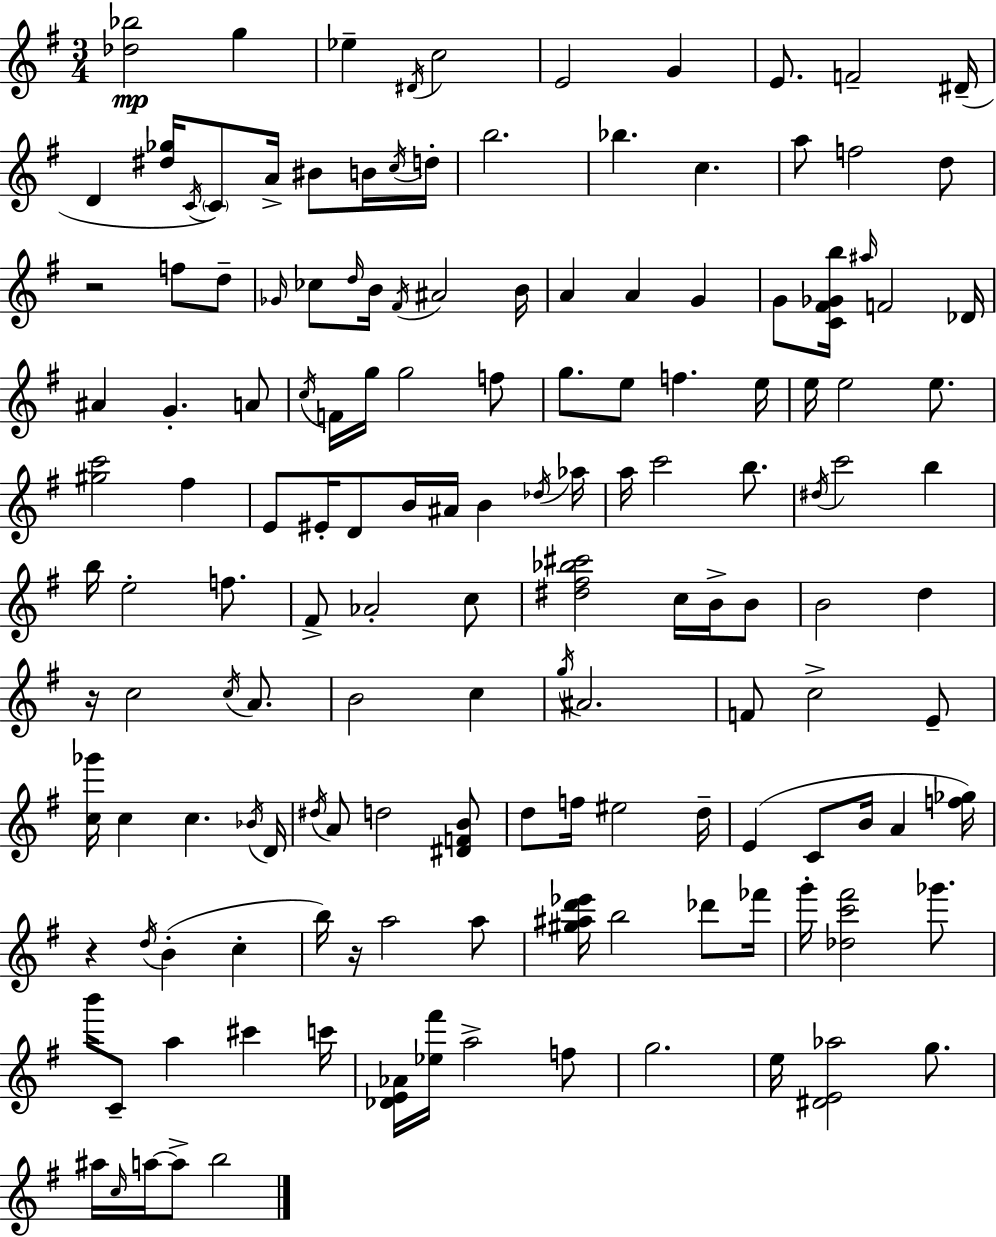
X:1
T:
M:3/4
L:1/8
K:G
!mp![_d_b]4 g2 | !tenuto!_e2 {/^D/2} c4 | E4 G2 | E3/2 !tenuto!=F4 (!tenuto!^D/2 |
D2 [^d_g]/2 {/C/2} C) !accent!A/2 ^B =B/2 {/c/2} .=d/2 | b6 | _b3 c3 | a =f4 d |
z4 =f !tenuto!d | {_G/2} _c {d/2} B/2 {/F/2} ^A4 B/2 | A2 A2 G2 | G [CF_Gb]/2 {^a/2} =F4 _D/2 |
^A2 .G3 =A | {/c/2} =F/2 g/2 g4 =f | g3/2 e =f3 e/2 | e/2 e4 e3/2 |
[^gc']4 f2 | E .^E/2 D B/2 ^A/2 B2 {/_d/2} _a/2 | a/2 c'4 b3/2 | {/^d/2} c'4 b2 |
b/2 .e4 =f3/2 | !accent!F ._A4 c | [^df_b^c']4 =c/2 !accent!=B/2 =B | B4 d2 |
z/2 c4 {/c/2} A3/2 | B4 c2 | {/g/2} ^A6 | =F !accent!c4 !tenuto!E |
[c_g']/2 c2 c3 {/_B/2} D/2 | {/^d/2} A =d4 [^D=FB] | d =f/2 ^e4 !tenuto!d/2 | (E2 C B/2 A2 [=f_g]/2) |
z2 {/d/2} (.B2 .c2 | b/2) z/2 a4 a | [^g^ad'_e']/2 b4 _d' _f'/2 | .g'/2 [_dc'f']4 _g'3/2 |
b'/2 !tenuto!C a2 ^c'2 =c'/2 | [_DE_A]/2 [_ef']/2 !accent!=a4 =f | g6 | e/2 [^DE_a]4 g3/2 |
^a/2 {c/2} =a/2- !accent!=a b4 |]